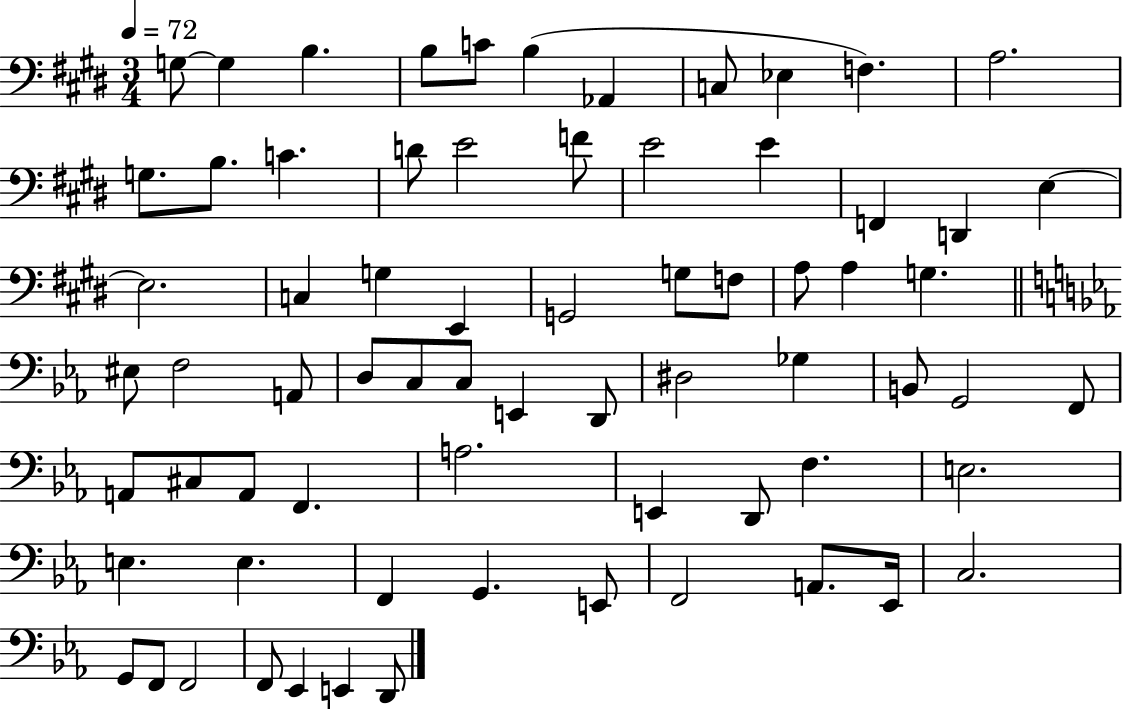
G3/e G3/q B3/q. B3/e C4/e B3/q Ab2/q C3/e Eb3/q F3/q. A3/h. G3/e. B3/e. C4/q. D4/e E4/h F4/e E4/h E4/q F2/q D2/q E3/q E3/h. C3/q G3/q E2/q G2/h G3/e F3/e A3/e A3/q G3/q. E#3/e F3/h A2/e D3/e C3/e C3/e E2/q D2/e D#3/h Gb3/q B2/e G2/h F2/e A2/e C#3/e A2/e F2/q. A3/h. E2/q D2/e F3/q. E3/h. E3/q. E3/q. F2/q G2/q. E2/e F2/h A2/e. Eb2/s C3/h. G2/e F2/e F2/h F2/e Eb2/q E2/q D2/e